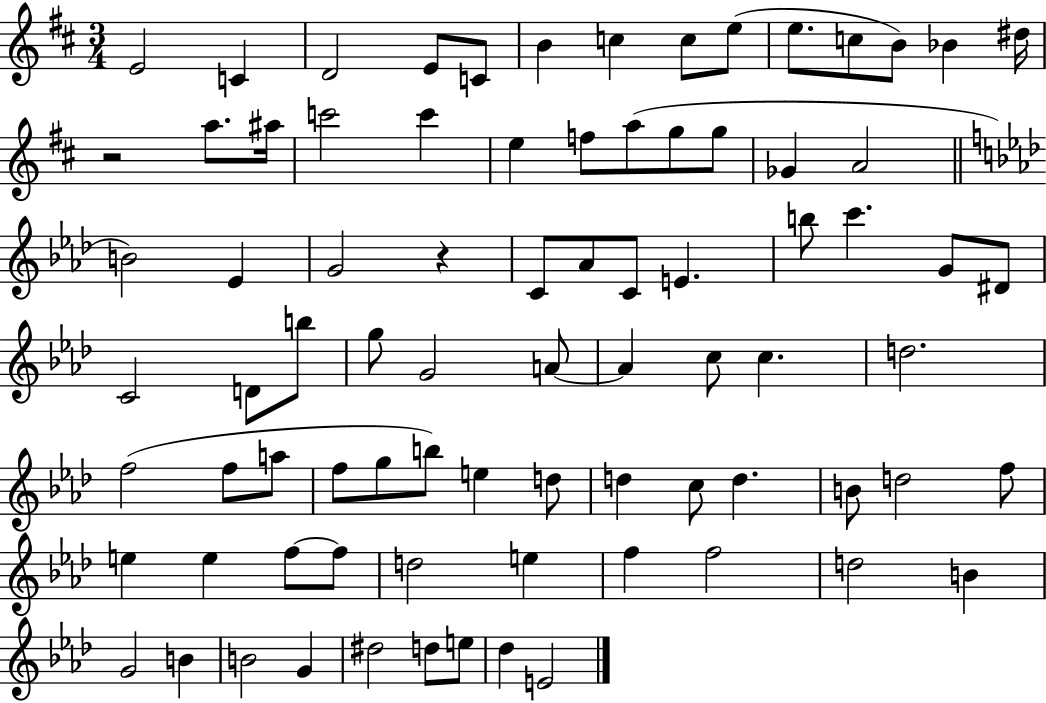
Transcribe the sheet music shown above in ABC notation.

X:1
T:
M:3/4
L:1/8
K:D
E4 =C2 | D4 E =C | B2 =c2 =c (e | e3/2 =c B) _B2 ^d/2 |
z4 a3/2 ^a/2 | =c'4 =c'2 | e2 =f (a g g | _G2 A4 ||
K:Ab
=B4) E2 | G4 z2 | C A C =E3 | =b c'3 G ^D |
C4 =D =b | g G4 =A- | =A2 c c3 | =d6 |
(f4 f =a | f g =b) =e2 =d | =d2 c =d3 | =B =d4 f |
=e2 =e2 f- f | =d4 =e2 | f2 f4 | =d4 =B2 |
G4 =B2 | =B4 G2 | ^d4 =d =e | d2 =E4 |]